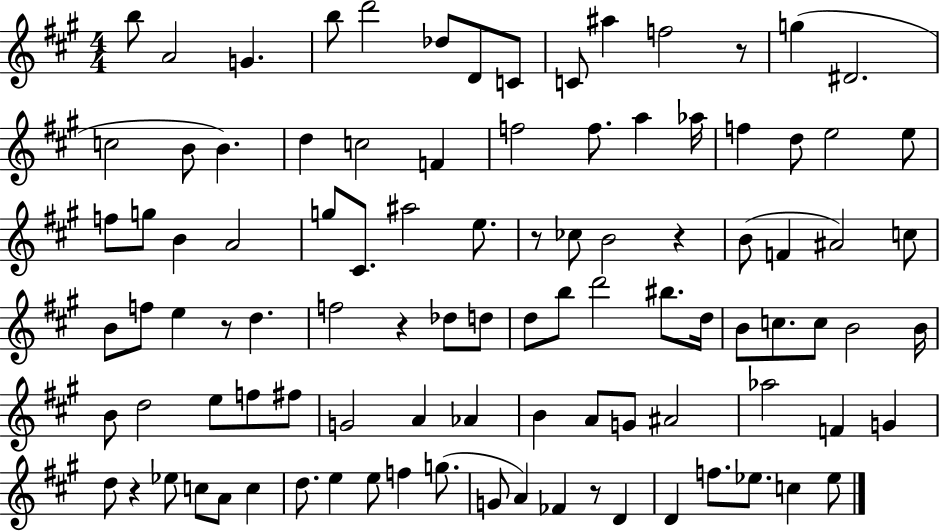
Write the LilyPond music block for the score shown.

{
  \clef treble
  \numericTimeSignature
  \time 4/4
  \key a \major
  b''8 a'2 g'4. | b''8 d'''2 des''8 d'8 c'8 | c'8 ais''4 f''2 r8 | g''4( dis'2. | \break c''2 b'8 b'4.) | d''4 c''2 f'4 | f''2 f''8. a''4 aes''16 | f''4 d''8 e''2 e''8 | \break f''8 g''8 b'4 a'2 | g''8 cis'8. ais''2 e''8. | r8 ces''8 b'2 r4 | b'8( f'4 ais'2) c''8 | \break b'8 f''8 e''4 r8 d''4. | f''2 r4 des''8 d''8 | d''8 b''8 d'''2 bis''8. d''16 | b'8 c''8. c''8 b'2 b'16 | \break b'8 d''2 e''8 f''8 fis''8 | g'2 a'4 aes'4 | b'4 a'8 g'8 ais'2 | aes''2 f'4 g'4 | \break d''8 r4 ees''8 c''8 a'8 c''4 | d''8. e''4 e''8 f''4 g''8.( | g'8 a'4) fes'4 r8 d'4 | d'4 f''8. ees''8. c''4 ees''8 | \break \bar "|."
}